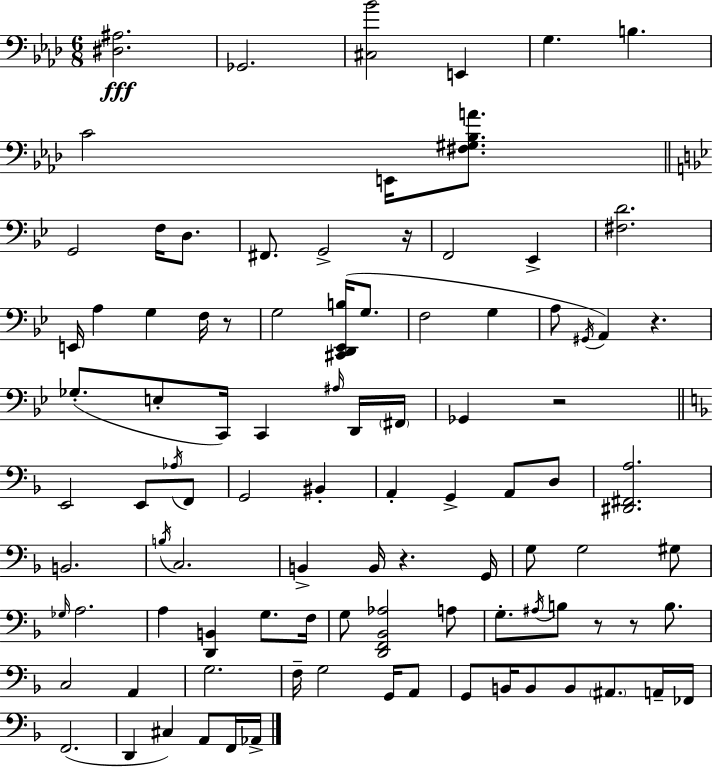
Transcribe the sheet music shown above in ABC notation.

X:1
T:
M:6/8
L:1/8
K:Fm clef=bass
!fff![^D,^A,]6 | _G,,6 | [^C,B]4 =E,,2 | G,3 =B,3 |
C4 =E,,/2 [^F,^G,B,=A]3/2 ||
K:Bb clef=bass
G,,4 F,/2 D,3/2 | ^F,,3/2 !accent!G,,4 z/2 | F,,4 !accent!E,,2 | [^F,D]6 |
=E,,/2 A,2 G,2 F,/2 z | G,4 ([^C,,D,,E,,=B,]/2 G,3/2 | F,4 G,2 | A, {/^G,,/2} A,,2) z3 |
(._G,3/2 .=E, C,,/2) C,,2 {^A,/2} D,,/2 ^F,,/2 | _G,,2 z4 ||
K:F clef=bass
E,,4 E,, {/_A,/2} F,, | G,,4 .^B,,2 | .A,,2 !accent!G,,2 A,, D, | [^D,,^F,,A,]6 |
=B,,6 | {/=B,/2} C,6 | !accent!=B,,2 =B,,/2 z3 G,,/2 | G, G,4 ^G, |
{_G,/2} A,6 | A,2 [D,,=B,,]2 G,3/2 F,/2 | G, [D,,F,,B,,_A,]4 =A, | .G,3/2 {/^A,/2} =B, z z =B,3/2 |
C,4 A,,2 | G,6 | !tenuto!F,/2 G,4 G,,/2 A,, | G,, =B,,/2 =B,, =B,, ^A,,3/2 !tenuto!=A,,/2 _F,,/2 |
(F,,6 | D,,2 ^C,2) A,, F,,/2 !accent!_A,,/2 |]